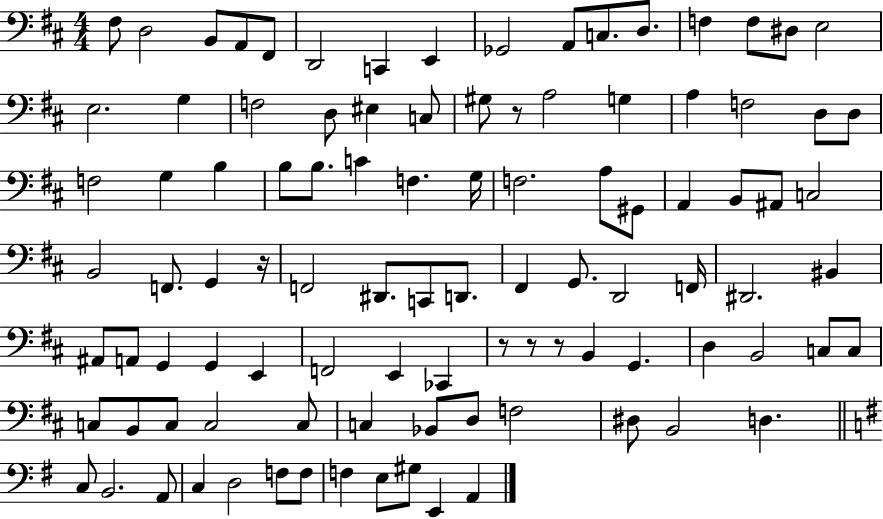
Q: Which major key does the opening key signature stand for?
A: D major